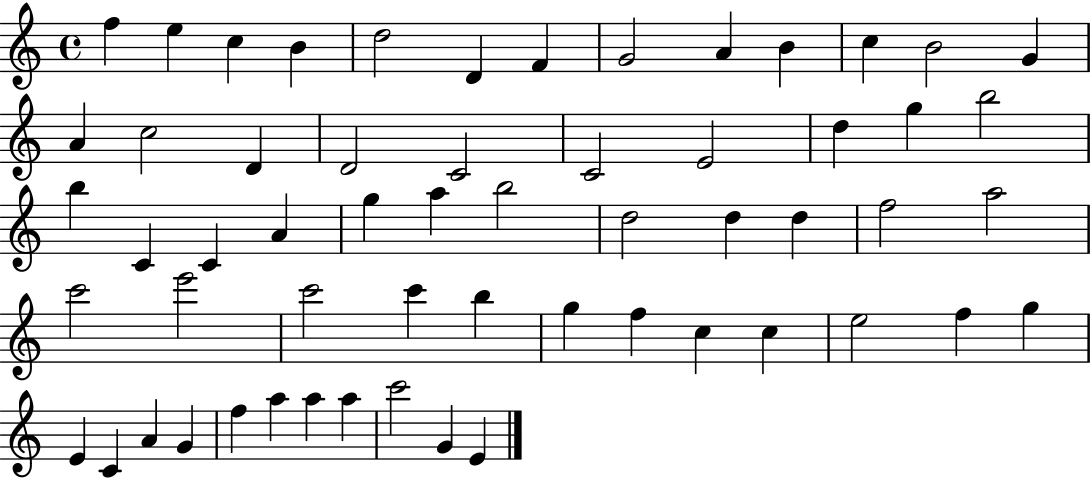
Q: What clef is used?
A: treble